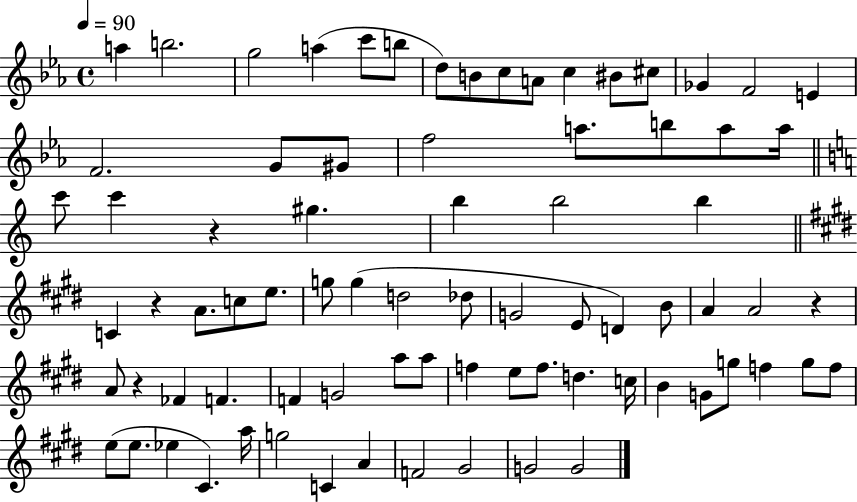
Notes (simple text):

A5/q B5/h. G5/h A5/q C6/e B5/e D5/e B4/e C5/e A4/e C5/q B#4/e C#5/e Gb4/q F4/h E4/q F4/h. G4/e G#4/e F5/h A5/e. B5/e A5/e A5/s C6/e C6/q R/q G#5/q. B5/q B5/h B5/q C4/q R/q A4/e. C5/e E5/e. G5/e G5/q D5/h Db5/e G4/h E4/e D4/q B4/e A4/q A4/h R/q A4/e R/q Fb4/q F4/q. F4/q G4/h A5/e A5/e F5/q E5/e F5/e. D5/q. C5/s B4/q G4/e G5/e F5/q G5/e F5/e E5/e E5/e. Eb5/q C#4/q. A5/s G5/h C4/q A4/q F4/h G#4/h G4/h G4/h